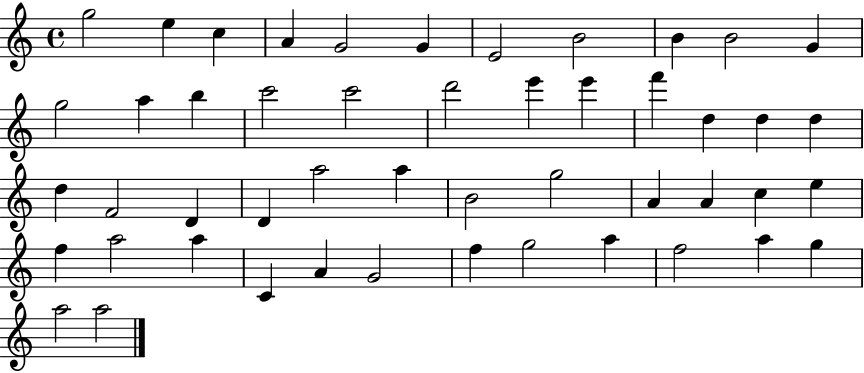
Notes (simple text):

G5/h E5/q C5/q A4/q G4/h G4/q E4/h B4/h B4/q B4/h G4/q G5/h A5/q B5/q C6/h C6/h D6/h E6/q E6/q F6/q D5/q D5/q D5/q D5/q F4/h D4/q D4/q A5/h A5/q B4/h G5/h A4/q A4/q C5/q E5/q F5/q A5/h A5/q C4/q A4/q G4/h F5/q G5/h A5/q F5/h A5/q G5/q A5/h A5/h